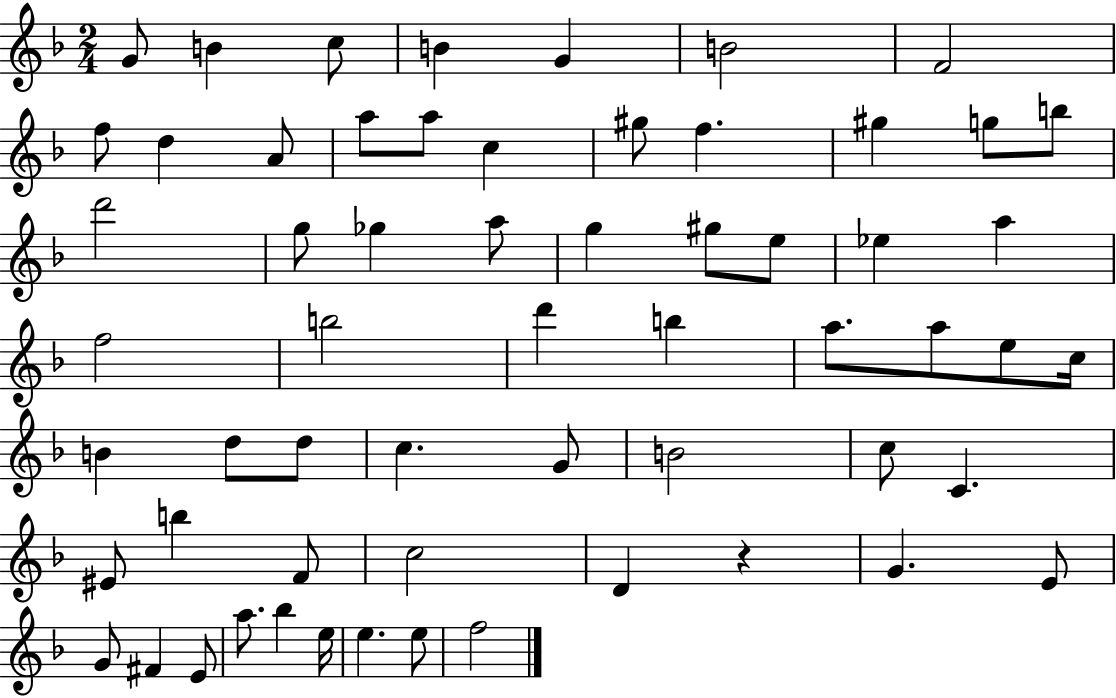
{
  \clef treble
  \numericTimeSignature
  \time 2/4
  \key f \major
  g'8 b'4 c''8 | b'4 g'4 | b'2 | f'2 | \break f''8 d''4 a'8 | a''8 a''8 c''4 | gis''8 f''4. | gis''4 g''8 b''8 | \break d'''2 | g''8 ges''4 a''8 | g''4 gis''8 e''8 | ees''4 a''4 | \break f''2 | b''2 | d'''4 b''4 | a''8. a''8 e''8 c''16 | \break b'4 d''8 d''8 | c''4. g'8 | b'2 | c''8 c'4. | \break eis'8 b''4 f'8 | c''2 | d'4 r4 | g'4. e'8 | \break g'8 fis'4 e'8 | a''8. bes''4 e''16 | e''4. e''8 | f''2 | \break \bar "|."
}